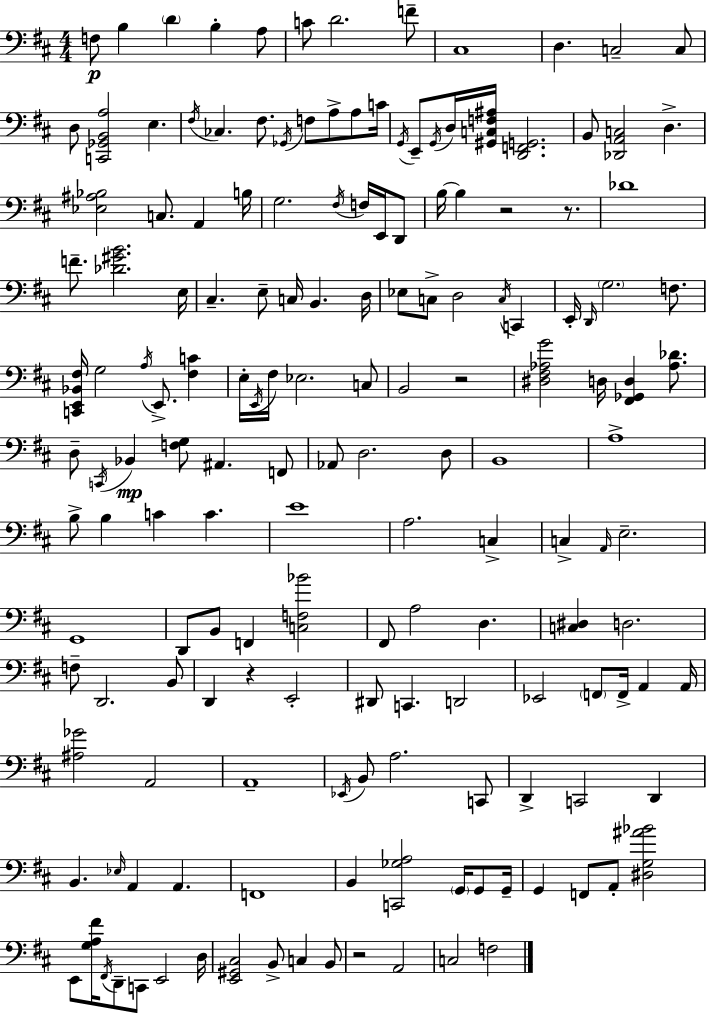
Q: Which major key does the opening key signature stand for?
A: D major